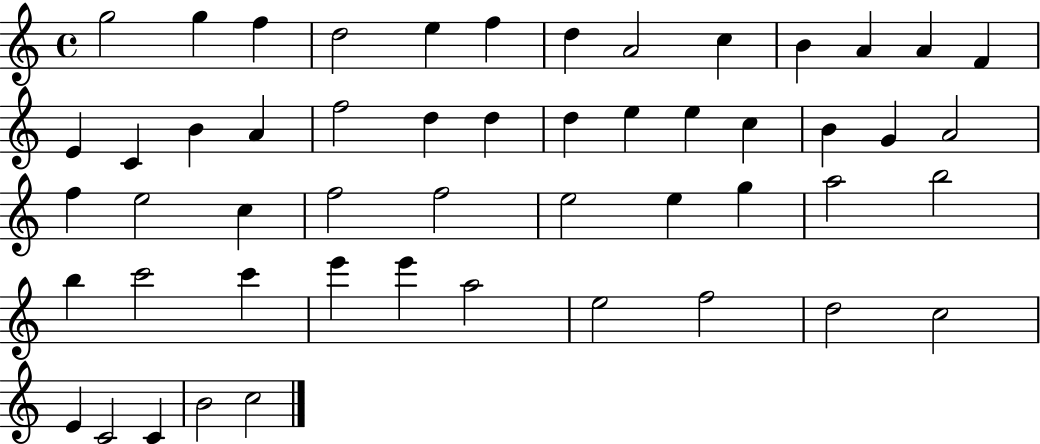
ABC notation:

X:1
T:
M:C
L:1/8
K:C
g4 g2 f2 | d4 e2 f2 | d2 A4 c2 | B2 A2 A2 F2 |
E2 C2 B2 A2 | f4 d2 d2 | d2 e2 e2 c2 | B2 G2 A4 |
f2 e4 c2 | f4 f4 | e4 e2 g2 | a4 b4 |
b2 c'4 c'2 | e'2 e'2 a4 | e4 f4 | d4 c4 |
E2 C4 C2 | B4 c4 |]